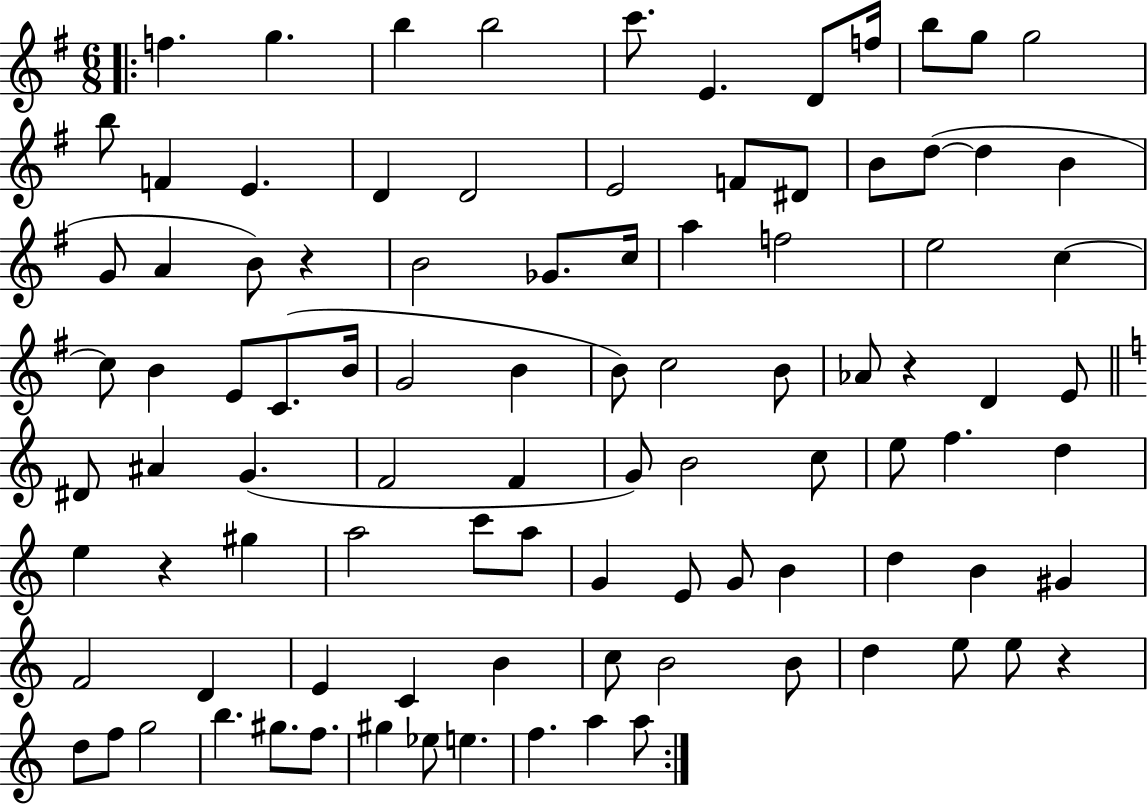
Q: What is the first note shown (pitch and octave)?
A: F5